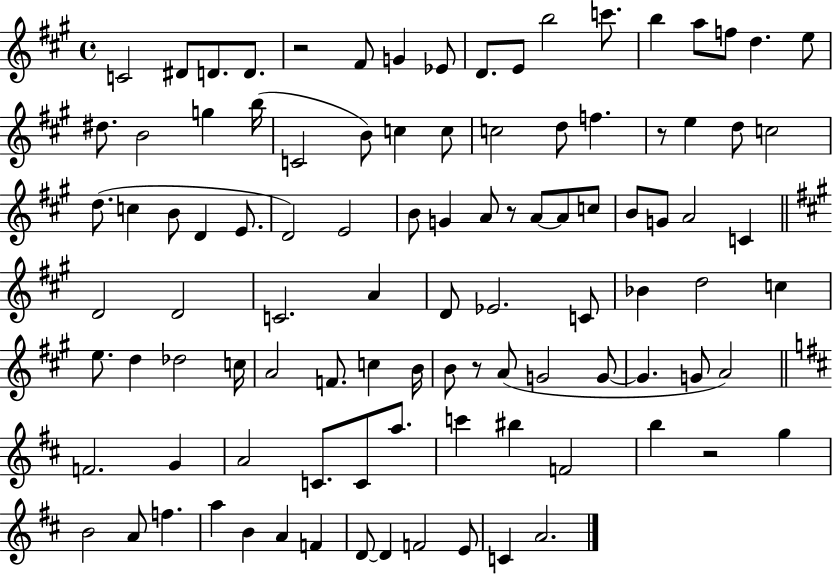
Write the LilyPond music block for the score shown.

{
  \clef treble
  \time 4/4
  \defaultTimeSignature
  \key a \major
  c'2 dis'8 d'8. d'8. | r2 fis'8 g'4 ees'8 | d'8. e'8 b''2 c'''8. | b''4 a''8 f''8 d''4. e''8 | \break dis''8. b'2 g''4 b''16( | c'2 b'8) c''4 c''8 | c''2 d''8 f''4. | r8 e''4 d''8 c''2 | \break d''8.( c''4 b'8 d'4 e'8. | d'2) e'2 | b'8 g'4 a'8 r8 a'8~ a'8 c''8 | b'8 g'8 a'2 c'4 | \break \bar "||" \break \key a \major d'2 d'2 | c'2. a'4 | d'8 ees'2. c'8 | bes'4 d''2 c''4 | \break e''8. d''4 des''2 c''16 | a'2 f'8. c''4 b'16 | b'8 r8 a'8( g'2 g'8~ | g'4. g'8 a'2) | \break \bar "||" \break \key d \major f'2. g'4 | a'2 c'8. c'8 a''8. | c'''4 bis''4 f'2 | b''4 r2 g''4 | \break b'2 a'8 f''4. | a''4 b'4 a'4 f'4 | d'8~ d'4 f'2 e'8 | c'4 a'2. | \break \bar "|."
}